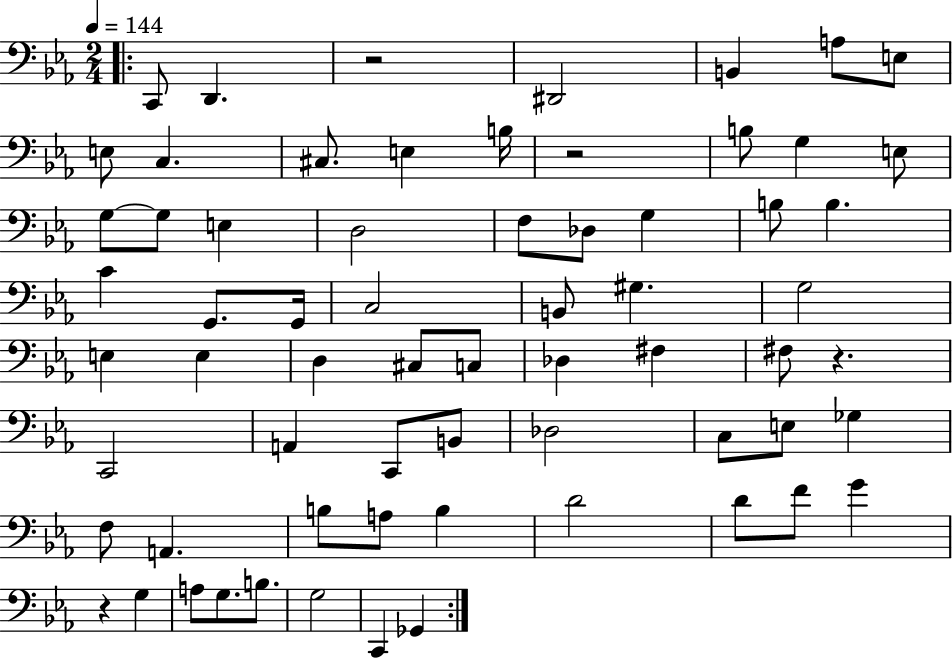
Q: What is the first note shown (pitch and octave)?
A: C2